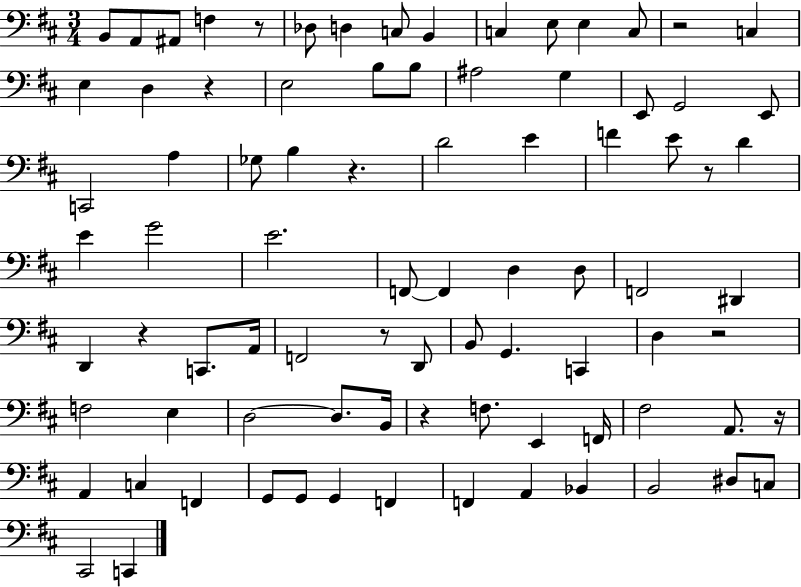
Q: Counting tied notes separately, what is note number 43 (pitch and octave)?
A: C2